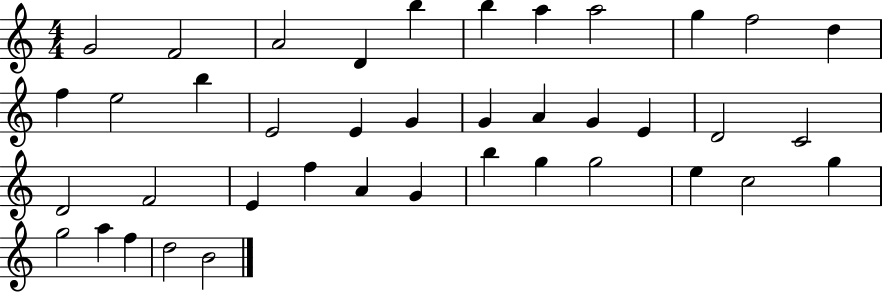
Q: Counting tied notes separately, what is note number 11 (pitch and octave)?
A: D5